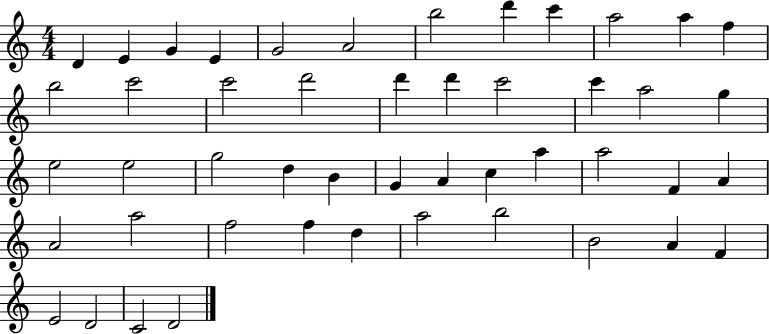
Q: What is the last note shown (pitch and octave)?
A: D4